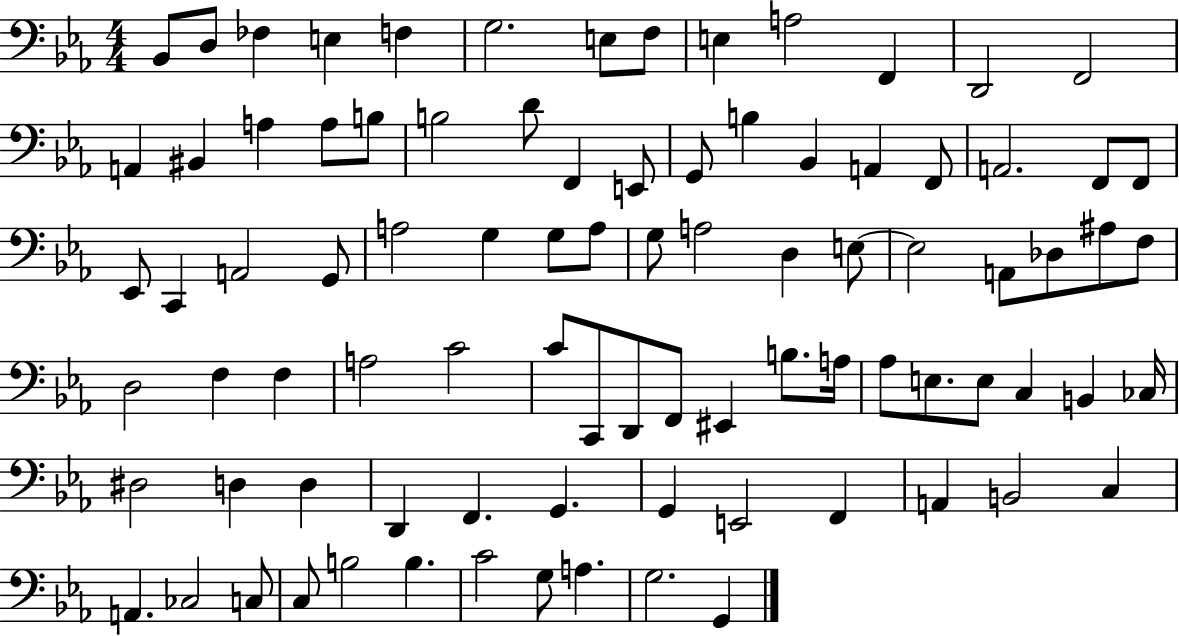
{
  \clef bass
  \numericTimeSignature
  \time 4/4
  \key ees \major
  bes,8 d8 fes4 e4 f4 | g2. e8 f8 | e4 a2 f,4 | d,2 f,2 | \break a,4 bis,4 a4 a8 b8 | b2 d'8 f,4 e,8 | g,8 b4 bes,4 a,4 f,8 | a,2. f,8 f,8 | \break ees,8 c,4 a,2 g,8 | a2 g4 g8 a8 | g8 a2 d4 e8~ | e2 a,8 des8 ais8 f8 | \break d2 f4 f4 | a2 c'2 | c'8 c,8 d,8 f,8 eis,4 b8. a16 | aes8 e8. e8 c4 b,4 ces16 | \break dis2 d4 d4 | d,4 f,4. g,4. | g,4 e,2 f,4 | a,4 b,2 c4 | \break a,4. ces2 c8 | c8 b2 b4. | c'2 g8 a4. | g2. g,4 | \break \bar "|."
}